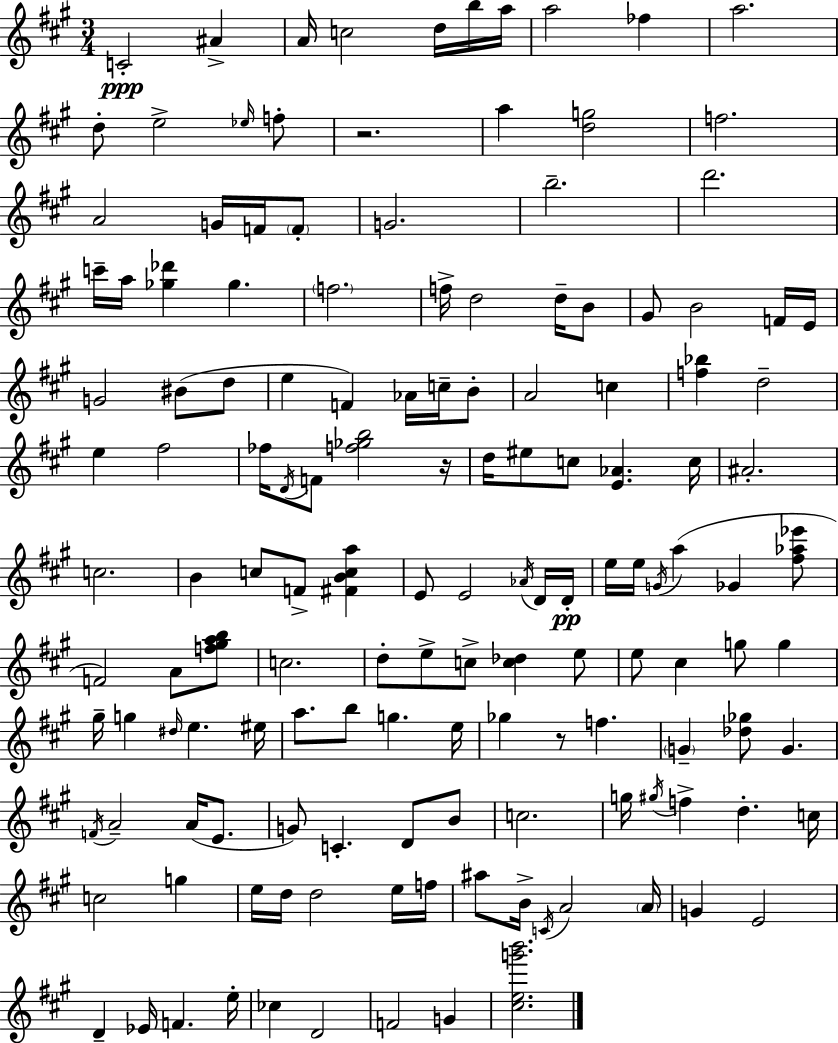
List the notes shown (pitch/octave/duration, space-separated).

C4/h A#4/q A4/s C5/h D5/s B5/s A5/s A5/h Fb5/q A5/h. D5/e E5/h {Eb5/s} F5/e R/h. A5/q [D5,G5]/h F5/h. A4/h G4/s F4/s F4/e G4/h. B5/h. D6/h. C6/s A5/s [Gb5,Db6]/q Gb5/q. F5/h. F5/s D5/h D5/s B4/e G#4/e B4/h F4/s E4/s G4/h B#4/e D5/e E5/q F4/q Ab4/s C5/s B4/e A4/h C5/q [F5,Bb5]/q D5/h E5/q F#5/h Fb5/s {D4/s} F4/e [F5,Gb5,B5]/h R/s D5/s E#5/e C5/e [E4,Ab4]/q. C5/s A#4/h. C5/h. B4/q C5/e F4/e [F#4,B4,C5,A5]/q E4/e E4/h {Ab4/s} D4/s D4/s E5/s E5/s {G4/s} A5/q Gb4/q [F#5,Ab5,Eb6]/e F4/h A4/e [F5,G#5,A5,B5]/e C5/h. D5/e E5/e C5/e [C5,Db5]/q E5/e E5/e C#5/q G5/e G5/q G#5/s G5/q {D#5/s} E5/q. E#5/s A5/e. B5/e G5/q. E5/s Gb5/q R/e F5/q. G4/q [Db5,Gb5]/e G4/q. {F4/s} A4/h A4/s E4/e. G4/e C4/q. D4/e B4/e C5/h. G5/s {G#5/s} F5/q D5/q. C5/s C5/h G5/q E5/s D5/s D5/h E5/s F5/s A#5/e B4/s {C4/s} A4/h A4/s G4/q E4/h D4/q Eb4/s F4/q. E5/s Cb5/q D4/h F4/h G4/q [C#5,E5,G6,B6]/h.